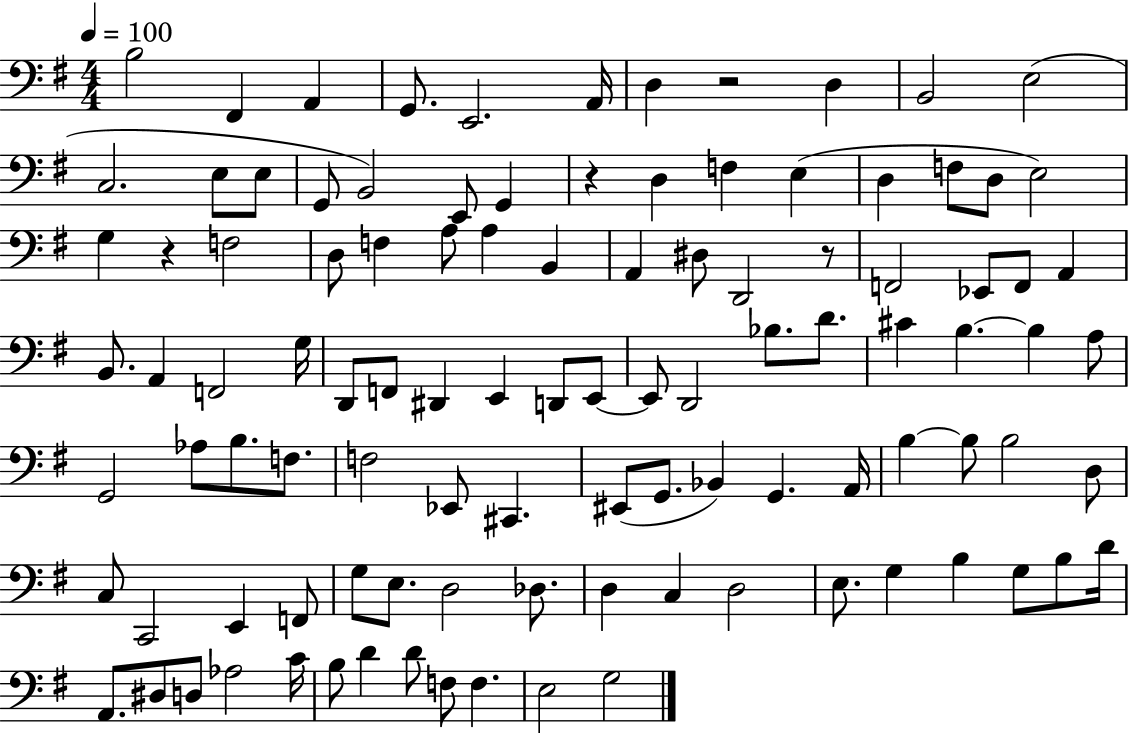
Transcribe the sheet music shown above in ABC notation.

X:1
T:
M:4/4
L:1/8
Q:1/4=100
K:G clef=bass
B,4 F,,2 A,,2 | G,,3/2 E,,6 A,,/2 | D,2 z4 D,2 | B,,4 (E,4 |
C,6 E, E, | G,, B,,4) E,, G,,2 | z2 D,2 =F,2 (E,2 | D,2 =F, D, E,4) |
G,2 z2 =F,4 | D, =F,2 A, A,2 B,,2 | A,,2 ^D, =D,,4 z | =F,,4 _E,, =F,, A,,2 |
B,,3/2 A,,2 =F,,4 G,/2 | D,, =F,, ^D,,2 E,,2 =D,, E,,- | E,, D,,4 _B,3/2 D3/2 | ^C2 B,3- B,2 A, |
G,,4 _A, B,3/2 =F,3/2 | =F,4 _E,, ^C,,3 | (^E,, G,,3/2 _B,,2) G,,3 A,,/2 | B,2- B, B,4 D, |
C, C,,4 E,,2 =F,, | G, E,3/2 D,4 _D,3/2 | D,2 C,2 D,4 | E,3/2 G,2 B,2 G, B, D/2 |
A,,3/2 ^D, =D, _A,4 C/2 | B, D2 D =F, =F,3 | E,4 G,4 |]